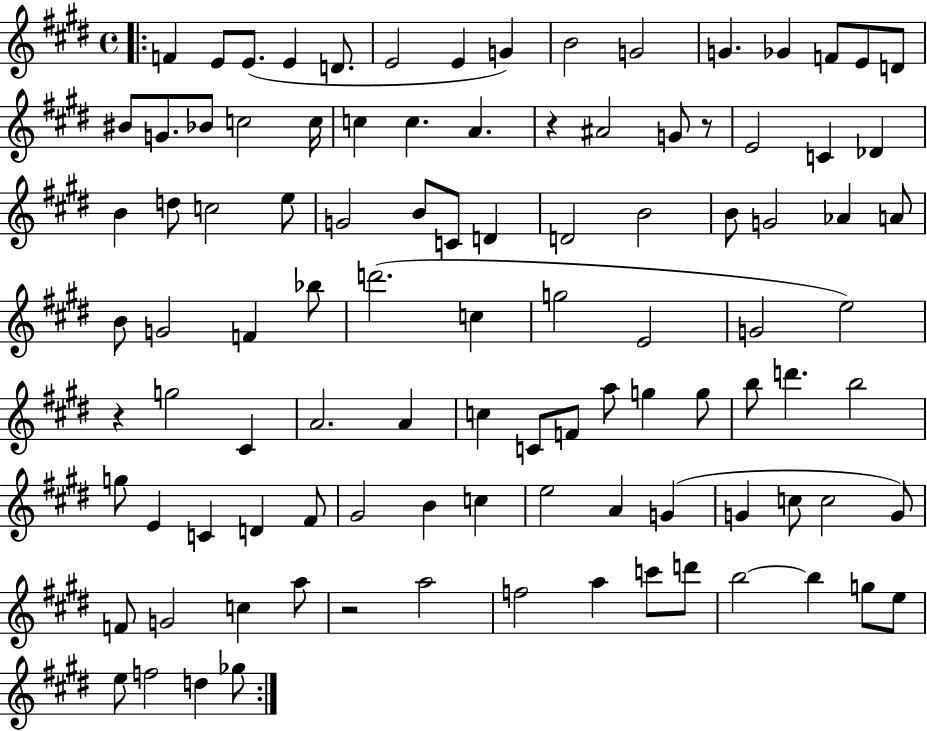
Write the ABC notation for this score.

X:1
T:
M:C
L:1/8
K:E
|: =F2 E (E3/2 E2 =D3/2 | E4 E2 =G2) | B4 =G4 | =G3 _G2 =F E =D |
^B =G3/2 _B =c4 =c/2 | =c2 =c3 A3 | z2 ^A4 =G z | E4 =C2 _D2 |
B2 =d =c4 e | =G4 B =C =D2 | =D4 B4 | B =G4 _A2 =A |
B =G4 =F2 _b | (=d'6 =c2 | =g4 E4 | =G4 e4) |
z2 =g4 C2 | A6 A2 | =c2 =C =F a =g2 =g | b =d'3 b4 |
=g E2 =C2 =D2 F | G4 B2 =c2 | e4 A2 (=G2 | =G2 =c =c4 =G) |
=F =G4 =c2 a | z4 a4 | =f4 a2 =c' =d' | b4- b2 =g e |
e =f4 =d2 _g :|